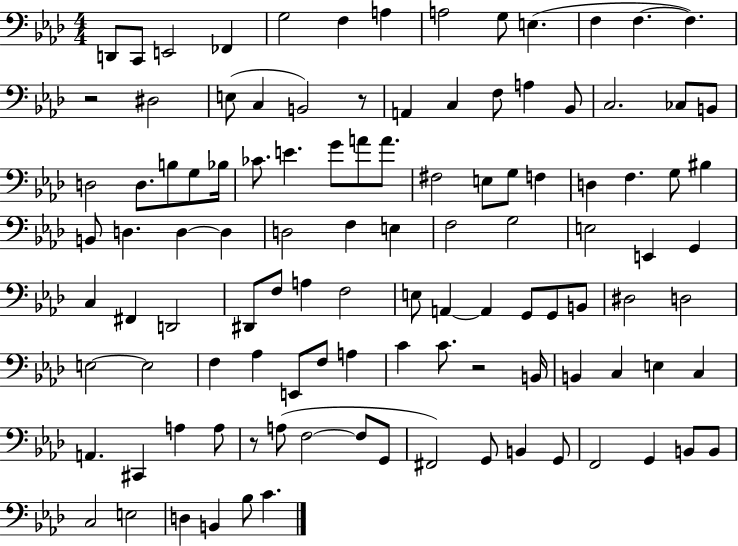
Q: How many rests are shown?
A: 4